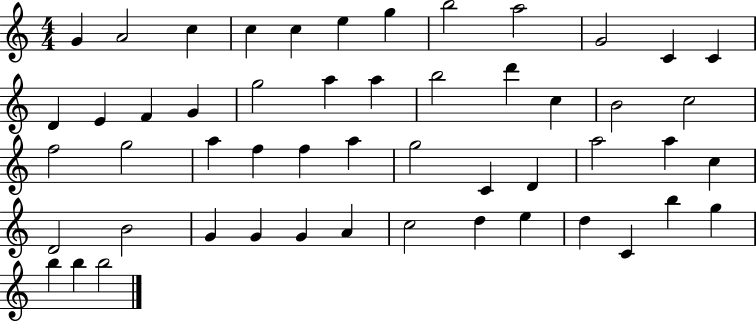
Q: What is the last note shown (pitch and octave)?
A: B5